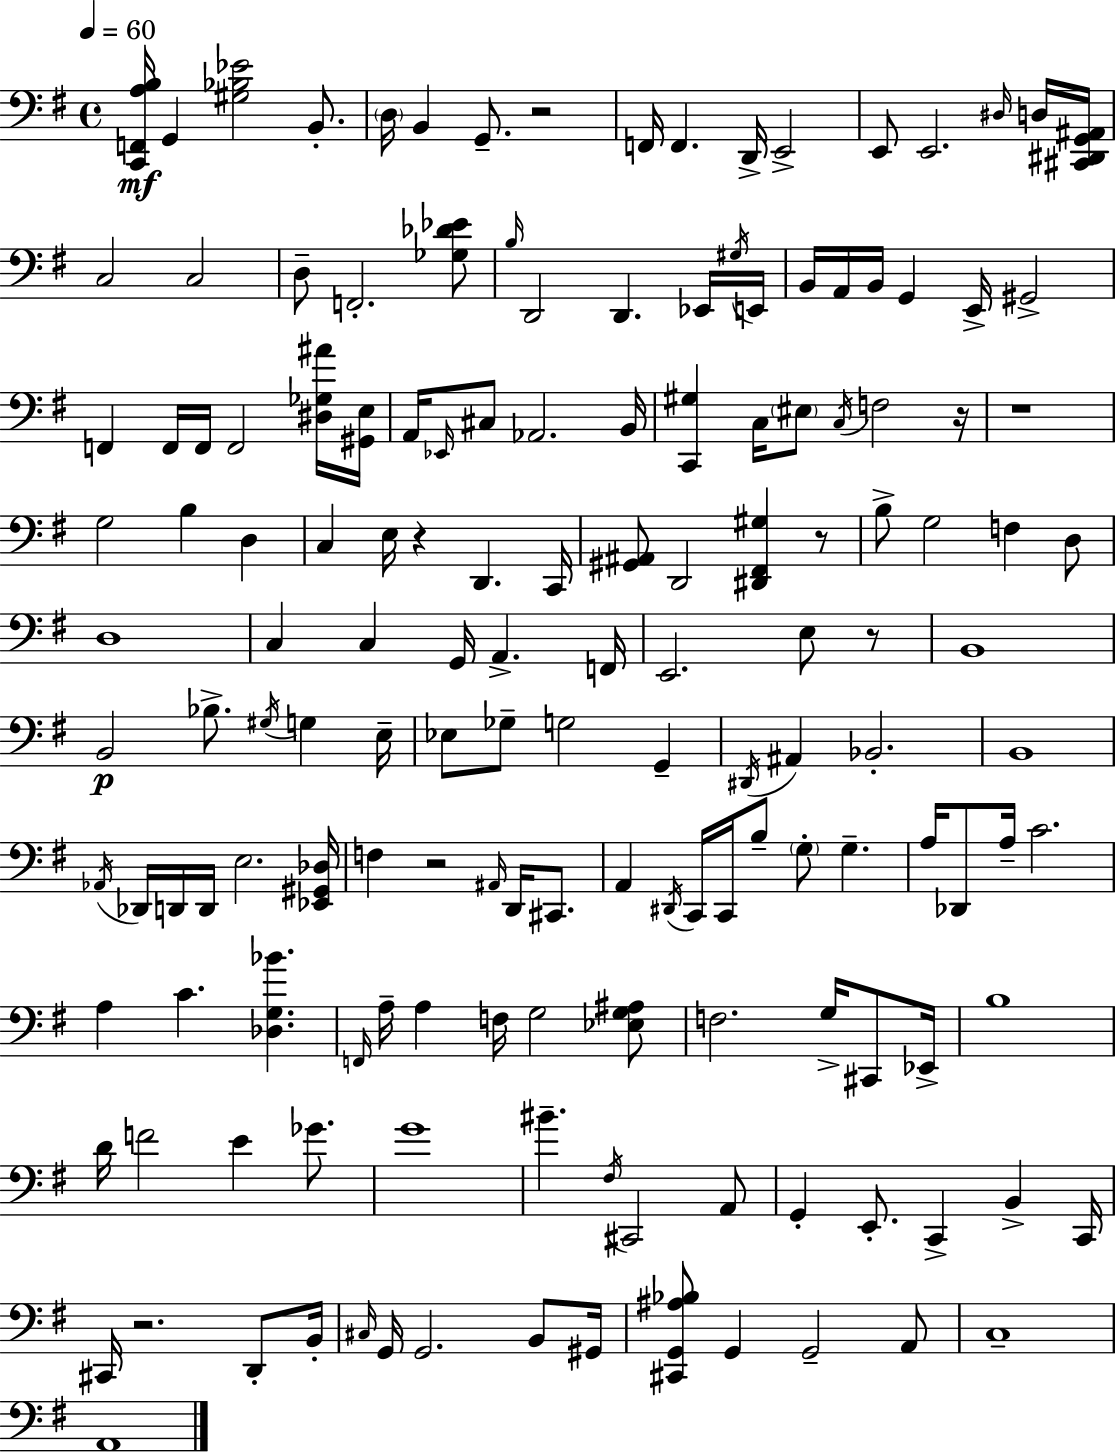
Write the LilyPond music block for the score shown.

{
  \clef bass
  \time 4/4
  \defaultTimeSignature
  \key e \minor
  \tempo 4 = 60
  <c, f, a b>16\mf g,4 <gis bes ees'>2 b,8.-. | \parenthesize d16 b,4 g,8.-- r2 | f,16 f,4. d,16-> e,2-> | e,8 e,2. \grace { dis16 } d16 <cis, dis, g, ais,>16 | \break c2 c2 | d8-- f,2.-. <ges des' ees'>8 | \grace { b16 } d,2 d,4. ees,16 \acciaccatura { gis16 } e,16 | b,16 a,16 b,16 g,4 e,16-> gis,2-> | \break f,4 f,16 f,16 f,2 <dis ges ais'>16 <gis, e>16 | a,16 \grace { ees,16 } cis8 aes,2. b,16 | <c, gis>4 c16 \parenthesize eis8 \acciaccatura { c16 } f2 r16 | r1 | \break g2 b4 d4 | c4 e16 r4 d,4. c,16 | <gis, ais,>8 d,2 <dis, fis, gis>4 r8 | b8-> g2 f4 d8 | \break d1 | c4 c4 g,16 a,4.-> f,16 | e,2. e8 r8 | b,1 | \break b,2\p bes8.-> \acciaccatura { gis16 } g4 e16-- | ees8 ges8-- g2 g,4-- | \acciaccatura { dis,16 } ais,4 bes,2.-. | b,1 | \break \acciaccatura { aes,16 } des,16 d,16 d,16 e2. <ees, gis, des>16 | f4 r2 \grace { ais,16 } d,16 cis,8. | a,4 \acciaccatura { dis,16 } c,16 c,16 b8-- \parenthesize g8-. g4.-- | a16 des,8 a16-- c'2. | \break a4 c'4. <des g bes'>4. | \grace { f,16 } a16-- a4 f16 g2 <ees g ais>8 | f2. g16-> cis,8 ees,16-> | b1 | \break d'16 f'2 e'4 ges'8. | g'1 | bis'4.-- \acciaccatura { fis16 } cis,2 a,8 | g,4-. e,8.-. c,4-> b,4-> c,16 | \break cis,16 r2. d,8-. b,16-. | \grace { cis16 } g,16 g,2. b,8 gis,16 | <cis, g, ais bes>8 g,4 g,2-- a,8 | c1-- | \break a,1 | \bar "|."
}